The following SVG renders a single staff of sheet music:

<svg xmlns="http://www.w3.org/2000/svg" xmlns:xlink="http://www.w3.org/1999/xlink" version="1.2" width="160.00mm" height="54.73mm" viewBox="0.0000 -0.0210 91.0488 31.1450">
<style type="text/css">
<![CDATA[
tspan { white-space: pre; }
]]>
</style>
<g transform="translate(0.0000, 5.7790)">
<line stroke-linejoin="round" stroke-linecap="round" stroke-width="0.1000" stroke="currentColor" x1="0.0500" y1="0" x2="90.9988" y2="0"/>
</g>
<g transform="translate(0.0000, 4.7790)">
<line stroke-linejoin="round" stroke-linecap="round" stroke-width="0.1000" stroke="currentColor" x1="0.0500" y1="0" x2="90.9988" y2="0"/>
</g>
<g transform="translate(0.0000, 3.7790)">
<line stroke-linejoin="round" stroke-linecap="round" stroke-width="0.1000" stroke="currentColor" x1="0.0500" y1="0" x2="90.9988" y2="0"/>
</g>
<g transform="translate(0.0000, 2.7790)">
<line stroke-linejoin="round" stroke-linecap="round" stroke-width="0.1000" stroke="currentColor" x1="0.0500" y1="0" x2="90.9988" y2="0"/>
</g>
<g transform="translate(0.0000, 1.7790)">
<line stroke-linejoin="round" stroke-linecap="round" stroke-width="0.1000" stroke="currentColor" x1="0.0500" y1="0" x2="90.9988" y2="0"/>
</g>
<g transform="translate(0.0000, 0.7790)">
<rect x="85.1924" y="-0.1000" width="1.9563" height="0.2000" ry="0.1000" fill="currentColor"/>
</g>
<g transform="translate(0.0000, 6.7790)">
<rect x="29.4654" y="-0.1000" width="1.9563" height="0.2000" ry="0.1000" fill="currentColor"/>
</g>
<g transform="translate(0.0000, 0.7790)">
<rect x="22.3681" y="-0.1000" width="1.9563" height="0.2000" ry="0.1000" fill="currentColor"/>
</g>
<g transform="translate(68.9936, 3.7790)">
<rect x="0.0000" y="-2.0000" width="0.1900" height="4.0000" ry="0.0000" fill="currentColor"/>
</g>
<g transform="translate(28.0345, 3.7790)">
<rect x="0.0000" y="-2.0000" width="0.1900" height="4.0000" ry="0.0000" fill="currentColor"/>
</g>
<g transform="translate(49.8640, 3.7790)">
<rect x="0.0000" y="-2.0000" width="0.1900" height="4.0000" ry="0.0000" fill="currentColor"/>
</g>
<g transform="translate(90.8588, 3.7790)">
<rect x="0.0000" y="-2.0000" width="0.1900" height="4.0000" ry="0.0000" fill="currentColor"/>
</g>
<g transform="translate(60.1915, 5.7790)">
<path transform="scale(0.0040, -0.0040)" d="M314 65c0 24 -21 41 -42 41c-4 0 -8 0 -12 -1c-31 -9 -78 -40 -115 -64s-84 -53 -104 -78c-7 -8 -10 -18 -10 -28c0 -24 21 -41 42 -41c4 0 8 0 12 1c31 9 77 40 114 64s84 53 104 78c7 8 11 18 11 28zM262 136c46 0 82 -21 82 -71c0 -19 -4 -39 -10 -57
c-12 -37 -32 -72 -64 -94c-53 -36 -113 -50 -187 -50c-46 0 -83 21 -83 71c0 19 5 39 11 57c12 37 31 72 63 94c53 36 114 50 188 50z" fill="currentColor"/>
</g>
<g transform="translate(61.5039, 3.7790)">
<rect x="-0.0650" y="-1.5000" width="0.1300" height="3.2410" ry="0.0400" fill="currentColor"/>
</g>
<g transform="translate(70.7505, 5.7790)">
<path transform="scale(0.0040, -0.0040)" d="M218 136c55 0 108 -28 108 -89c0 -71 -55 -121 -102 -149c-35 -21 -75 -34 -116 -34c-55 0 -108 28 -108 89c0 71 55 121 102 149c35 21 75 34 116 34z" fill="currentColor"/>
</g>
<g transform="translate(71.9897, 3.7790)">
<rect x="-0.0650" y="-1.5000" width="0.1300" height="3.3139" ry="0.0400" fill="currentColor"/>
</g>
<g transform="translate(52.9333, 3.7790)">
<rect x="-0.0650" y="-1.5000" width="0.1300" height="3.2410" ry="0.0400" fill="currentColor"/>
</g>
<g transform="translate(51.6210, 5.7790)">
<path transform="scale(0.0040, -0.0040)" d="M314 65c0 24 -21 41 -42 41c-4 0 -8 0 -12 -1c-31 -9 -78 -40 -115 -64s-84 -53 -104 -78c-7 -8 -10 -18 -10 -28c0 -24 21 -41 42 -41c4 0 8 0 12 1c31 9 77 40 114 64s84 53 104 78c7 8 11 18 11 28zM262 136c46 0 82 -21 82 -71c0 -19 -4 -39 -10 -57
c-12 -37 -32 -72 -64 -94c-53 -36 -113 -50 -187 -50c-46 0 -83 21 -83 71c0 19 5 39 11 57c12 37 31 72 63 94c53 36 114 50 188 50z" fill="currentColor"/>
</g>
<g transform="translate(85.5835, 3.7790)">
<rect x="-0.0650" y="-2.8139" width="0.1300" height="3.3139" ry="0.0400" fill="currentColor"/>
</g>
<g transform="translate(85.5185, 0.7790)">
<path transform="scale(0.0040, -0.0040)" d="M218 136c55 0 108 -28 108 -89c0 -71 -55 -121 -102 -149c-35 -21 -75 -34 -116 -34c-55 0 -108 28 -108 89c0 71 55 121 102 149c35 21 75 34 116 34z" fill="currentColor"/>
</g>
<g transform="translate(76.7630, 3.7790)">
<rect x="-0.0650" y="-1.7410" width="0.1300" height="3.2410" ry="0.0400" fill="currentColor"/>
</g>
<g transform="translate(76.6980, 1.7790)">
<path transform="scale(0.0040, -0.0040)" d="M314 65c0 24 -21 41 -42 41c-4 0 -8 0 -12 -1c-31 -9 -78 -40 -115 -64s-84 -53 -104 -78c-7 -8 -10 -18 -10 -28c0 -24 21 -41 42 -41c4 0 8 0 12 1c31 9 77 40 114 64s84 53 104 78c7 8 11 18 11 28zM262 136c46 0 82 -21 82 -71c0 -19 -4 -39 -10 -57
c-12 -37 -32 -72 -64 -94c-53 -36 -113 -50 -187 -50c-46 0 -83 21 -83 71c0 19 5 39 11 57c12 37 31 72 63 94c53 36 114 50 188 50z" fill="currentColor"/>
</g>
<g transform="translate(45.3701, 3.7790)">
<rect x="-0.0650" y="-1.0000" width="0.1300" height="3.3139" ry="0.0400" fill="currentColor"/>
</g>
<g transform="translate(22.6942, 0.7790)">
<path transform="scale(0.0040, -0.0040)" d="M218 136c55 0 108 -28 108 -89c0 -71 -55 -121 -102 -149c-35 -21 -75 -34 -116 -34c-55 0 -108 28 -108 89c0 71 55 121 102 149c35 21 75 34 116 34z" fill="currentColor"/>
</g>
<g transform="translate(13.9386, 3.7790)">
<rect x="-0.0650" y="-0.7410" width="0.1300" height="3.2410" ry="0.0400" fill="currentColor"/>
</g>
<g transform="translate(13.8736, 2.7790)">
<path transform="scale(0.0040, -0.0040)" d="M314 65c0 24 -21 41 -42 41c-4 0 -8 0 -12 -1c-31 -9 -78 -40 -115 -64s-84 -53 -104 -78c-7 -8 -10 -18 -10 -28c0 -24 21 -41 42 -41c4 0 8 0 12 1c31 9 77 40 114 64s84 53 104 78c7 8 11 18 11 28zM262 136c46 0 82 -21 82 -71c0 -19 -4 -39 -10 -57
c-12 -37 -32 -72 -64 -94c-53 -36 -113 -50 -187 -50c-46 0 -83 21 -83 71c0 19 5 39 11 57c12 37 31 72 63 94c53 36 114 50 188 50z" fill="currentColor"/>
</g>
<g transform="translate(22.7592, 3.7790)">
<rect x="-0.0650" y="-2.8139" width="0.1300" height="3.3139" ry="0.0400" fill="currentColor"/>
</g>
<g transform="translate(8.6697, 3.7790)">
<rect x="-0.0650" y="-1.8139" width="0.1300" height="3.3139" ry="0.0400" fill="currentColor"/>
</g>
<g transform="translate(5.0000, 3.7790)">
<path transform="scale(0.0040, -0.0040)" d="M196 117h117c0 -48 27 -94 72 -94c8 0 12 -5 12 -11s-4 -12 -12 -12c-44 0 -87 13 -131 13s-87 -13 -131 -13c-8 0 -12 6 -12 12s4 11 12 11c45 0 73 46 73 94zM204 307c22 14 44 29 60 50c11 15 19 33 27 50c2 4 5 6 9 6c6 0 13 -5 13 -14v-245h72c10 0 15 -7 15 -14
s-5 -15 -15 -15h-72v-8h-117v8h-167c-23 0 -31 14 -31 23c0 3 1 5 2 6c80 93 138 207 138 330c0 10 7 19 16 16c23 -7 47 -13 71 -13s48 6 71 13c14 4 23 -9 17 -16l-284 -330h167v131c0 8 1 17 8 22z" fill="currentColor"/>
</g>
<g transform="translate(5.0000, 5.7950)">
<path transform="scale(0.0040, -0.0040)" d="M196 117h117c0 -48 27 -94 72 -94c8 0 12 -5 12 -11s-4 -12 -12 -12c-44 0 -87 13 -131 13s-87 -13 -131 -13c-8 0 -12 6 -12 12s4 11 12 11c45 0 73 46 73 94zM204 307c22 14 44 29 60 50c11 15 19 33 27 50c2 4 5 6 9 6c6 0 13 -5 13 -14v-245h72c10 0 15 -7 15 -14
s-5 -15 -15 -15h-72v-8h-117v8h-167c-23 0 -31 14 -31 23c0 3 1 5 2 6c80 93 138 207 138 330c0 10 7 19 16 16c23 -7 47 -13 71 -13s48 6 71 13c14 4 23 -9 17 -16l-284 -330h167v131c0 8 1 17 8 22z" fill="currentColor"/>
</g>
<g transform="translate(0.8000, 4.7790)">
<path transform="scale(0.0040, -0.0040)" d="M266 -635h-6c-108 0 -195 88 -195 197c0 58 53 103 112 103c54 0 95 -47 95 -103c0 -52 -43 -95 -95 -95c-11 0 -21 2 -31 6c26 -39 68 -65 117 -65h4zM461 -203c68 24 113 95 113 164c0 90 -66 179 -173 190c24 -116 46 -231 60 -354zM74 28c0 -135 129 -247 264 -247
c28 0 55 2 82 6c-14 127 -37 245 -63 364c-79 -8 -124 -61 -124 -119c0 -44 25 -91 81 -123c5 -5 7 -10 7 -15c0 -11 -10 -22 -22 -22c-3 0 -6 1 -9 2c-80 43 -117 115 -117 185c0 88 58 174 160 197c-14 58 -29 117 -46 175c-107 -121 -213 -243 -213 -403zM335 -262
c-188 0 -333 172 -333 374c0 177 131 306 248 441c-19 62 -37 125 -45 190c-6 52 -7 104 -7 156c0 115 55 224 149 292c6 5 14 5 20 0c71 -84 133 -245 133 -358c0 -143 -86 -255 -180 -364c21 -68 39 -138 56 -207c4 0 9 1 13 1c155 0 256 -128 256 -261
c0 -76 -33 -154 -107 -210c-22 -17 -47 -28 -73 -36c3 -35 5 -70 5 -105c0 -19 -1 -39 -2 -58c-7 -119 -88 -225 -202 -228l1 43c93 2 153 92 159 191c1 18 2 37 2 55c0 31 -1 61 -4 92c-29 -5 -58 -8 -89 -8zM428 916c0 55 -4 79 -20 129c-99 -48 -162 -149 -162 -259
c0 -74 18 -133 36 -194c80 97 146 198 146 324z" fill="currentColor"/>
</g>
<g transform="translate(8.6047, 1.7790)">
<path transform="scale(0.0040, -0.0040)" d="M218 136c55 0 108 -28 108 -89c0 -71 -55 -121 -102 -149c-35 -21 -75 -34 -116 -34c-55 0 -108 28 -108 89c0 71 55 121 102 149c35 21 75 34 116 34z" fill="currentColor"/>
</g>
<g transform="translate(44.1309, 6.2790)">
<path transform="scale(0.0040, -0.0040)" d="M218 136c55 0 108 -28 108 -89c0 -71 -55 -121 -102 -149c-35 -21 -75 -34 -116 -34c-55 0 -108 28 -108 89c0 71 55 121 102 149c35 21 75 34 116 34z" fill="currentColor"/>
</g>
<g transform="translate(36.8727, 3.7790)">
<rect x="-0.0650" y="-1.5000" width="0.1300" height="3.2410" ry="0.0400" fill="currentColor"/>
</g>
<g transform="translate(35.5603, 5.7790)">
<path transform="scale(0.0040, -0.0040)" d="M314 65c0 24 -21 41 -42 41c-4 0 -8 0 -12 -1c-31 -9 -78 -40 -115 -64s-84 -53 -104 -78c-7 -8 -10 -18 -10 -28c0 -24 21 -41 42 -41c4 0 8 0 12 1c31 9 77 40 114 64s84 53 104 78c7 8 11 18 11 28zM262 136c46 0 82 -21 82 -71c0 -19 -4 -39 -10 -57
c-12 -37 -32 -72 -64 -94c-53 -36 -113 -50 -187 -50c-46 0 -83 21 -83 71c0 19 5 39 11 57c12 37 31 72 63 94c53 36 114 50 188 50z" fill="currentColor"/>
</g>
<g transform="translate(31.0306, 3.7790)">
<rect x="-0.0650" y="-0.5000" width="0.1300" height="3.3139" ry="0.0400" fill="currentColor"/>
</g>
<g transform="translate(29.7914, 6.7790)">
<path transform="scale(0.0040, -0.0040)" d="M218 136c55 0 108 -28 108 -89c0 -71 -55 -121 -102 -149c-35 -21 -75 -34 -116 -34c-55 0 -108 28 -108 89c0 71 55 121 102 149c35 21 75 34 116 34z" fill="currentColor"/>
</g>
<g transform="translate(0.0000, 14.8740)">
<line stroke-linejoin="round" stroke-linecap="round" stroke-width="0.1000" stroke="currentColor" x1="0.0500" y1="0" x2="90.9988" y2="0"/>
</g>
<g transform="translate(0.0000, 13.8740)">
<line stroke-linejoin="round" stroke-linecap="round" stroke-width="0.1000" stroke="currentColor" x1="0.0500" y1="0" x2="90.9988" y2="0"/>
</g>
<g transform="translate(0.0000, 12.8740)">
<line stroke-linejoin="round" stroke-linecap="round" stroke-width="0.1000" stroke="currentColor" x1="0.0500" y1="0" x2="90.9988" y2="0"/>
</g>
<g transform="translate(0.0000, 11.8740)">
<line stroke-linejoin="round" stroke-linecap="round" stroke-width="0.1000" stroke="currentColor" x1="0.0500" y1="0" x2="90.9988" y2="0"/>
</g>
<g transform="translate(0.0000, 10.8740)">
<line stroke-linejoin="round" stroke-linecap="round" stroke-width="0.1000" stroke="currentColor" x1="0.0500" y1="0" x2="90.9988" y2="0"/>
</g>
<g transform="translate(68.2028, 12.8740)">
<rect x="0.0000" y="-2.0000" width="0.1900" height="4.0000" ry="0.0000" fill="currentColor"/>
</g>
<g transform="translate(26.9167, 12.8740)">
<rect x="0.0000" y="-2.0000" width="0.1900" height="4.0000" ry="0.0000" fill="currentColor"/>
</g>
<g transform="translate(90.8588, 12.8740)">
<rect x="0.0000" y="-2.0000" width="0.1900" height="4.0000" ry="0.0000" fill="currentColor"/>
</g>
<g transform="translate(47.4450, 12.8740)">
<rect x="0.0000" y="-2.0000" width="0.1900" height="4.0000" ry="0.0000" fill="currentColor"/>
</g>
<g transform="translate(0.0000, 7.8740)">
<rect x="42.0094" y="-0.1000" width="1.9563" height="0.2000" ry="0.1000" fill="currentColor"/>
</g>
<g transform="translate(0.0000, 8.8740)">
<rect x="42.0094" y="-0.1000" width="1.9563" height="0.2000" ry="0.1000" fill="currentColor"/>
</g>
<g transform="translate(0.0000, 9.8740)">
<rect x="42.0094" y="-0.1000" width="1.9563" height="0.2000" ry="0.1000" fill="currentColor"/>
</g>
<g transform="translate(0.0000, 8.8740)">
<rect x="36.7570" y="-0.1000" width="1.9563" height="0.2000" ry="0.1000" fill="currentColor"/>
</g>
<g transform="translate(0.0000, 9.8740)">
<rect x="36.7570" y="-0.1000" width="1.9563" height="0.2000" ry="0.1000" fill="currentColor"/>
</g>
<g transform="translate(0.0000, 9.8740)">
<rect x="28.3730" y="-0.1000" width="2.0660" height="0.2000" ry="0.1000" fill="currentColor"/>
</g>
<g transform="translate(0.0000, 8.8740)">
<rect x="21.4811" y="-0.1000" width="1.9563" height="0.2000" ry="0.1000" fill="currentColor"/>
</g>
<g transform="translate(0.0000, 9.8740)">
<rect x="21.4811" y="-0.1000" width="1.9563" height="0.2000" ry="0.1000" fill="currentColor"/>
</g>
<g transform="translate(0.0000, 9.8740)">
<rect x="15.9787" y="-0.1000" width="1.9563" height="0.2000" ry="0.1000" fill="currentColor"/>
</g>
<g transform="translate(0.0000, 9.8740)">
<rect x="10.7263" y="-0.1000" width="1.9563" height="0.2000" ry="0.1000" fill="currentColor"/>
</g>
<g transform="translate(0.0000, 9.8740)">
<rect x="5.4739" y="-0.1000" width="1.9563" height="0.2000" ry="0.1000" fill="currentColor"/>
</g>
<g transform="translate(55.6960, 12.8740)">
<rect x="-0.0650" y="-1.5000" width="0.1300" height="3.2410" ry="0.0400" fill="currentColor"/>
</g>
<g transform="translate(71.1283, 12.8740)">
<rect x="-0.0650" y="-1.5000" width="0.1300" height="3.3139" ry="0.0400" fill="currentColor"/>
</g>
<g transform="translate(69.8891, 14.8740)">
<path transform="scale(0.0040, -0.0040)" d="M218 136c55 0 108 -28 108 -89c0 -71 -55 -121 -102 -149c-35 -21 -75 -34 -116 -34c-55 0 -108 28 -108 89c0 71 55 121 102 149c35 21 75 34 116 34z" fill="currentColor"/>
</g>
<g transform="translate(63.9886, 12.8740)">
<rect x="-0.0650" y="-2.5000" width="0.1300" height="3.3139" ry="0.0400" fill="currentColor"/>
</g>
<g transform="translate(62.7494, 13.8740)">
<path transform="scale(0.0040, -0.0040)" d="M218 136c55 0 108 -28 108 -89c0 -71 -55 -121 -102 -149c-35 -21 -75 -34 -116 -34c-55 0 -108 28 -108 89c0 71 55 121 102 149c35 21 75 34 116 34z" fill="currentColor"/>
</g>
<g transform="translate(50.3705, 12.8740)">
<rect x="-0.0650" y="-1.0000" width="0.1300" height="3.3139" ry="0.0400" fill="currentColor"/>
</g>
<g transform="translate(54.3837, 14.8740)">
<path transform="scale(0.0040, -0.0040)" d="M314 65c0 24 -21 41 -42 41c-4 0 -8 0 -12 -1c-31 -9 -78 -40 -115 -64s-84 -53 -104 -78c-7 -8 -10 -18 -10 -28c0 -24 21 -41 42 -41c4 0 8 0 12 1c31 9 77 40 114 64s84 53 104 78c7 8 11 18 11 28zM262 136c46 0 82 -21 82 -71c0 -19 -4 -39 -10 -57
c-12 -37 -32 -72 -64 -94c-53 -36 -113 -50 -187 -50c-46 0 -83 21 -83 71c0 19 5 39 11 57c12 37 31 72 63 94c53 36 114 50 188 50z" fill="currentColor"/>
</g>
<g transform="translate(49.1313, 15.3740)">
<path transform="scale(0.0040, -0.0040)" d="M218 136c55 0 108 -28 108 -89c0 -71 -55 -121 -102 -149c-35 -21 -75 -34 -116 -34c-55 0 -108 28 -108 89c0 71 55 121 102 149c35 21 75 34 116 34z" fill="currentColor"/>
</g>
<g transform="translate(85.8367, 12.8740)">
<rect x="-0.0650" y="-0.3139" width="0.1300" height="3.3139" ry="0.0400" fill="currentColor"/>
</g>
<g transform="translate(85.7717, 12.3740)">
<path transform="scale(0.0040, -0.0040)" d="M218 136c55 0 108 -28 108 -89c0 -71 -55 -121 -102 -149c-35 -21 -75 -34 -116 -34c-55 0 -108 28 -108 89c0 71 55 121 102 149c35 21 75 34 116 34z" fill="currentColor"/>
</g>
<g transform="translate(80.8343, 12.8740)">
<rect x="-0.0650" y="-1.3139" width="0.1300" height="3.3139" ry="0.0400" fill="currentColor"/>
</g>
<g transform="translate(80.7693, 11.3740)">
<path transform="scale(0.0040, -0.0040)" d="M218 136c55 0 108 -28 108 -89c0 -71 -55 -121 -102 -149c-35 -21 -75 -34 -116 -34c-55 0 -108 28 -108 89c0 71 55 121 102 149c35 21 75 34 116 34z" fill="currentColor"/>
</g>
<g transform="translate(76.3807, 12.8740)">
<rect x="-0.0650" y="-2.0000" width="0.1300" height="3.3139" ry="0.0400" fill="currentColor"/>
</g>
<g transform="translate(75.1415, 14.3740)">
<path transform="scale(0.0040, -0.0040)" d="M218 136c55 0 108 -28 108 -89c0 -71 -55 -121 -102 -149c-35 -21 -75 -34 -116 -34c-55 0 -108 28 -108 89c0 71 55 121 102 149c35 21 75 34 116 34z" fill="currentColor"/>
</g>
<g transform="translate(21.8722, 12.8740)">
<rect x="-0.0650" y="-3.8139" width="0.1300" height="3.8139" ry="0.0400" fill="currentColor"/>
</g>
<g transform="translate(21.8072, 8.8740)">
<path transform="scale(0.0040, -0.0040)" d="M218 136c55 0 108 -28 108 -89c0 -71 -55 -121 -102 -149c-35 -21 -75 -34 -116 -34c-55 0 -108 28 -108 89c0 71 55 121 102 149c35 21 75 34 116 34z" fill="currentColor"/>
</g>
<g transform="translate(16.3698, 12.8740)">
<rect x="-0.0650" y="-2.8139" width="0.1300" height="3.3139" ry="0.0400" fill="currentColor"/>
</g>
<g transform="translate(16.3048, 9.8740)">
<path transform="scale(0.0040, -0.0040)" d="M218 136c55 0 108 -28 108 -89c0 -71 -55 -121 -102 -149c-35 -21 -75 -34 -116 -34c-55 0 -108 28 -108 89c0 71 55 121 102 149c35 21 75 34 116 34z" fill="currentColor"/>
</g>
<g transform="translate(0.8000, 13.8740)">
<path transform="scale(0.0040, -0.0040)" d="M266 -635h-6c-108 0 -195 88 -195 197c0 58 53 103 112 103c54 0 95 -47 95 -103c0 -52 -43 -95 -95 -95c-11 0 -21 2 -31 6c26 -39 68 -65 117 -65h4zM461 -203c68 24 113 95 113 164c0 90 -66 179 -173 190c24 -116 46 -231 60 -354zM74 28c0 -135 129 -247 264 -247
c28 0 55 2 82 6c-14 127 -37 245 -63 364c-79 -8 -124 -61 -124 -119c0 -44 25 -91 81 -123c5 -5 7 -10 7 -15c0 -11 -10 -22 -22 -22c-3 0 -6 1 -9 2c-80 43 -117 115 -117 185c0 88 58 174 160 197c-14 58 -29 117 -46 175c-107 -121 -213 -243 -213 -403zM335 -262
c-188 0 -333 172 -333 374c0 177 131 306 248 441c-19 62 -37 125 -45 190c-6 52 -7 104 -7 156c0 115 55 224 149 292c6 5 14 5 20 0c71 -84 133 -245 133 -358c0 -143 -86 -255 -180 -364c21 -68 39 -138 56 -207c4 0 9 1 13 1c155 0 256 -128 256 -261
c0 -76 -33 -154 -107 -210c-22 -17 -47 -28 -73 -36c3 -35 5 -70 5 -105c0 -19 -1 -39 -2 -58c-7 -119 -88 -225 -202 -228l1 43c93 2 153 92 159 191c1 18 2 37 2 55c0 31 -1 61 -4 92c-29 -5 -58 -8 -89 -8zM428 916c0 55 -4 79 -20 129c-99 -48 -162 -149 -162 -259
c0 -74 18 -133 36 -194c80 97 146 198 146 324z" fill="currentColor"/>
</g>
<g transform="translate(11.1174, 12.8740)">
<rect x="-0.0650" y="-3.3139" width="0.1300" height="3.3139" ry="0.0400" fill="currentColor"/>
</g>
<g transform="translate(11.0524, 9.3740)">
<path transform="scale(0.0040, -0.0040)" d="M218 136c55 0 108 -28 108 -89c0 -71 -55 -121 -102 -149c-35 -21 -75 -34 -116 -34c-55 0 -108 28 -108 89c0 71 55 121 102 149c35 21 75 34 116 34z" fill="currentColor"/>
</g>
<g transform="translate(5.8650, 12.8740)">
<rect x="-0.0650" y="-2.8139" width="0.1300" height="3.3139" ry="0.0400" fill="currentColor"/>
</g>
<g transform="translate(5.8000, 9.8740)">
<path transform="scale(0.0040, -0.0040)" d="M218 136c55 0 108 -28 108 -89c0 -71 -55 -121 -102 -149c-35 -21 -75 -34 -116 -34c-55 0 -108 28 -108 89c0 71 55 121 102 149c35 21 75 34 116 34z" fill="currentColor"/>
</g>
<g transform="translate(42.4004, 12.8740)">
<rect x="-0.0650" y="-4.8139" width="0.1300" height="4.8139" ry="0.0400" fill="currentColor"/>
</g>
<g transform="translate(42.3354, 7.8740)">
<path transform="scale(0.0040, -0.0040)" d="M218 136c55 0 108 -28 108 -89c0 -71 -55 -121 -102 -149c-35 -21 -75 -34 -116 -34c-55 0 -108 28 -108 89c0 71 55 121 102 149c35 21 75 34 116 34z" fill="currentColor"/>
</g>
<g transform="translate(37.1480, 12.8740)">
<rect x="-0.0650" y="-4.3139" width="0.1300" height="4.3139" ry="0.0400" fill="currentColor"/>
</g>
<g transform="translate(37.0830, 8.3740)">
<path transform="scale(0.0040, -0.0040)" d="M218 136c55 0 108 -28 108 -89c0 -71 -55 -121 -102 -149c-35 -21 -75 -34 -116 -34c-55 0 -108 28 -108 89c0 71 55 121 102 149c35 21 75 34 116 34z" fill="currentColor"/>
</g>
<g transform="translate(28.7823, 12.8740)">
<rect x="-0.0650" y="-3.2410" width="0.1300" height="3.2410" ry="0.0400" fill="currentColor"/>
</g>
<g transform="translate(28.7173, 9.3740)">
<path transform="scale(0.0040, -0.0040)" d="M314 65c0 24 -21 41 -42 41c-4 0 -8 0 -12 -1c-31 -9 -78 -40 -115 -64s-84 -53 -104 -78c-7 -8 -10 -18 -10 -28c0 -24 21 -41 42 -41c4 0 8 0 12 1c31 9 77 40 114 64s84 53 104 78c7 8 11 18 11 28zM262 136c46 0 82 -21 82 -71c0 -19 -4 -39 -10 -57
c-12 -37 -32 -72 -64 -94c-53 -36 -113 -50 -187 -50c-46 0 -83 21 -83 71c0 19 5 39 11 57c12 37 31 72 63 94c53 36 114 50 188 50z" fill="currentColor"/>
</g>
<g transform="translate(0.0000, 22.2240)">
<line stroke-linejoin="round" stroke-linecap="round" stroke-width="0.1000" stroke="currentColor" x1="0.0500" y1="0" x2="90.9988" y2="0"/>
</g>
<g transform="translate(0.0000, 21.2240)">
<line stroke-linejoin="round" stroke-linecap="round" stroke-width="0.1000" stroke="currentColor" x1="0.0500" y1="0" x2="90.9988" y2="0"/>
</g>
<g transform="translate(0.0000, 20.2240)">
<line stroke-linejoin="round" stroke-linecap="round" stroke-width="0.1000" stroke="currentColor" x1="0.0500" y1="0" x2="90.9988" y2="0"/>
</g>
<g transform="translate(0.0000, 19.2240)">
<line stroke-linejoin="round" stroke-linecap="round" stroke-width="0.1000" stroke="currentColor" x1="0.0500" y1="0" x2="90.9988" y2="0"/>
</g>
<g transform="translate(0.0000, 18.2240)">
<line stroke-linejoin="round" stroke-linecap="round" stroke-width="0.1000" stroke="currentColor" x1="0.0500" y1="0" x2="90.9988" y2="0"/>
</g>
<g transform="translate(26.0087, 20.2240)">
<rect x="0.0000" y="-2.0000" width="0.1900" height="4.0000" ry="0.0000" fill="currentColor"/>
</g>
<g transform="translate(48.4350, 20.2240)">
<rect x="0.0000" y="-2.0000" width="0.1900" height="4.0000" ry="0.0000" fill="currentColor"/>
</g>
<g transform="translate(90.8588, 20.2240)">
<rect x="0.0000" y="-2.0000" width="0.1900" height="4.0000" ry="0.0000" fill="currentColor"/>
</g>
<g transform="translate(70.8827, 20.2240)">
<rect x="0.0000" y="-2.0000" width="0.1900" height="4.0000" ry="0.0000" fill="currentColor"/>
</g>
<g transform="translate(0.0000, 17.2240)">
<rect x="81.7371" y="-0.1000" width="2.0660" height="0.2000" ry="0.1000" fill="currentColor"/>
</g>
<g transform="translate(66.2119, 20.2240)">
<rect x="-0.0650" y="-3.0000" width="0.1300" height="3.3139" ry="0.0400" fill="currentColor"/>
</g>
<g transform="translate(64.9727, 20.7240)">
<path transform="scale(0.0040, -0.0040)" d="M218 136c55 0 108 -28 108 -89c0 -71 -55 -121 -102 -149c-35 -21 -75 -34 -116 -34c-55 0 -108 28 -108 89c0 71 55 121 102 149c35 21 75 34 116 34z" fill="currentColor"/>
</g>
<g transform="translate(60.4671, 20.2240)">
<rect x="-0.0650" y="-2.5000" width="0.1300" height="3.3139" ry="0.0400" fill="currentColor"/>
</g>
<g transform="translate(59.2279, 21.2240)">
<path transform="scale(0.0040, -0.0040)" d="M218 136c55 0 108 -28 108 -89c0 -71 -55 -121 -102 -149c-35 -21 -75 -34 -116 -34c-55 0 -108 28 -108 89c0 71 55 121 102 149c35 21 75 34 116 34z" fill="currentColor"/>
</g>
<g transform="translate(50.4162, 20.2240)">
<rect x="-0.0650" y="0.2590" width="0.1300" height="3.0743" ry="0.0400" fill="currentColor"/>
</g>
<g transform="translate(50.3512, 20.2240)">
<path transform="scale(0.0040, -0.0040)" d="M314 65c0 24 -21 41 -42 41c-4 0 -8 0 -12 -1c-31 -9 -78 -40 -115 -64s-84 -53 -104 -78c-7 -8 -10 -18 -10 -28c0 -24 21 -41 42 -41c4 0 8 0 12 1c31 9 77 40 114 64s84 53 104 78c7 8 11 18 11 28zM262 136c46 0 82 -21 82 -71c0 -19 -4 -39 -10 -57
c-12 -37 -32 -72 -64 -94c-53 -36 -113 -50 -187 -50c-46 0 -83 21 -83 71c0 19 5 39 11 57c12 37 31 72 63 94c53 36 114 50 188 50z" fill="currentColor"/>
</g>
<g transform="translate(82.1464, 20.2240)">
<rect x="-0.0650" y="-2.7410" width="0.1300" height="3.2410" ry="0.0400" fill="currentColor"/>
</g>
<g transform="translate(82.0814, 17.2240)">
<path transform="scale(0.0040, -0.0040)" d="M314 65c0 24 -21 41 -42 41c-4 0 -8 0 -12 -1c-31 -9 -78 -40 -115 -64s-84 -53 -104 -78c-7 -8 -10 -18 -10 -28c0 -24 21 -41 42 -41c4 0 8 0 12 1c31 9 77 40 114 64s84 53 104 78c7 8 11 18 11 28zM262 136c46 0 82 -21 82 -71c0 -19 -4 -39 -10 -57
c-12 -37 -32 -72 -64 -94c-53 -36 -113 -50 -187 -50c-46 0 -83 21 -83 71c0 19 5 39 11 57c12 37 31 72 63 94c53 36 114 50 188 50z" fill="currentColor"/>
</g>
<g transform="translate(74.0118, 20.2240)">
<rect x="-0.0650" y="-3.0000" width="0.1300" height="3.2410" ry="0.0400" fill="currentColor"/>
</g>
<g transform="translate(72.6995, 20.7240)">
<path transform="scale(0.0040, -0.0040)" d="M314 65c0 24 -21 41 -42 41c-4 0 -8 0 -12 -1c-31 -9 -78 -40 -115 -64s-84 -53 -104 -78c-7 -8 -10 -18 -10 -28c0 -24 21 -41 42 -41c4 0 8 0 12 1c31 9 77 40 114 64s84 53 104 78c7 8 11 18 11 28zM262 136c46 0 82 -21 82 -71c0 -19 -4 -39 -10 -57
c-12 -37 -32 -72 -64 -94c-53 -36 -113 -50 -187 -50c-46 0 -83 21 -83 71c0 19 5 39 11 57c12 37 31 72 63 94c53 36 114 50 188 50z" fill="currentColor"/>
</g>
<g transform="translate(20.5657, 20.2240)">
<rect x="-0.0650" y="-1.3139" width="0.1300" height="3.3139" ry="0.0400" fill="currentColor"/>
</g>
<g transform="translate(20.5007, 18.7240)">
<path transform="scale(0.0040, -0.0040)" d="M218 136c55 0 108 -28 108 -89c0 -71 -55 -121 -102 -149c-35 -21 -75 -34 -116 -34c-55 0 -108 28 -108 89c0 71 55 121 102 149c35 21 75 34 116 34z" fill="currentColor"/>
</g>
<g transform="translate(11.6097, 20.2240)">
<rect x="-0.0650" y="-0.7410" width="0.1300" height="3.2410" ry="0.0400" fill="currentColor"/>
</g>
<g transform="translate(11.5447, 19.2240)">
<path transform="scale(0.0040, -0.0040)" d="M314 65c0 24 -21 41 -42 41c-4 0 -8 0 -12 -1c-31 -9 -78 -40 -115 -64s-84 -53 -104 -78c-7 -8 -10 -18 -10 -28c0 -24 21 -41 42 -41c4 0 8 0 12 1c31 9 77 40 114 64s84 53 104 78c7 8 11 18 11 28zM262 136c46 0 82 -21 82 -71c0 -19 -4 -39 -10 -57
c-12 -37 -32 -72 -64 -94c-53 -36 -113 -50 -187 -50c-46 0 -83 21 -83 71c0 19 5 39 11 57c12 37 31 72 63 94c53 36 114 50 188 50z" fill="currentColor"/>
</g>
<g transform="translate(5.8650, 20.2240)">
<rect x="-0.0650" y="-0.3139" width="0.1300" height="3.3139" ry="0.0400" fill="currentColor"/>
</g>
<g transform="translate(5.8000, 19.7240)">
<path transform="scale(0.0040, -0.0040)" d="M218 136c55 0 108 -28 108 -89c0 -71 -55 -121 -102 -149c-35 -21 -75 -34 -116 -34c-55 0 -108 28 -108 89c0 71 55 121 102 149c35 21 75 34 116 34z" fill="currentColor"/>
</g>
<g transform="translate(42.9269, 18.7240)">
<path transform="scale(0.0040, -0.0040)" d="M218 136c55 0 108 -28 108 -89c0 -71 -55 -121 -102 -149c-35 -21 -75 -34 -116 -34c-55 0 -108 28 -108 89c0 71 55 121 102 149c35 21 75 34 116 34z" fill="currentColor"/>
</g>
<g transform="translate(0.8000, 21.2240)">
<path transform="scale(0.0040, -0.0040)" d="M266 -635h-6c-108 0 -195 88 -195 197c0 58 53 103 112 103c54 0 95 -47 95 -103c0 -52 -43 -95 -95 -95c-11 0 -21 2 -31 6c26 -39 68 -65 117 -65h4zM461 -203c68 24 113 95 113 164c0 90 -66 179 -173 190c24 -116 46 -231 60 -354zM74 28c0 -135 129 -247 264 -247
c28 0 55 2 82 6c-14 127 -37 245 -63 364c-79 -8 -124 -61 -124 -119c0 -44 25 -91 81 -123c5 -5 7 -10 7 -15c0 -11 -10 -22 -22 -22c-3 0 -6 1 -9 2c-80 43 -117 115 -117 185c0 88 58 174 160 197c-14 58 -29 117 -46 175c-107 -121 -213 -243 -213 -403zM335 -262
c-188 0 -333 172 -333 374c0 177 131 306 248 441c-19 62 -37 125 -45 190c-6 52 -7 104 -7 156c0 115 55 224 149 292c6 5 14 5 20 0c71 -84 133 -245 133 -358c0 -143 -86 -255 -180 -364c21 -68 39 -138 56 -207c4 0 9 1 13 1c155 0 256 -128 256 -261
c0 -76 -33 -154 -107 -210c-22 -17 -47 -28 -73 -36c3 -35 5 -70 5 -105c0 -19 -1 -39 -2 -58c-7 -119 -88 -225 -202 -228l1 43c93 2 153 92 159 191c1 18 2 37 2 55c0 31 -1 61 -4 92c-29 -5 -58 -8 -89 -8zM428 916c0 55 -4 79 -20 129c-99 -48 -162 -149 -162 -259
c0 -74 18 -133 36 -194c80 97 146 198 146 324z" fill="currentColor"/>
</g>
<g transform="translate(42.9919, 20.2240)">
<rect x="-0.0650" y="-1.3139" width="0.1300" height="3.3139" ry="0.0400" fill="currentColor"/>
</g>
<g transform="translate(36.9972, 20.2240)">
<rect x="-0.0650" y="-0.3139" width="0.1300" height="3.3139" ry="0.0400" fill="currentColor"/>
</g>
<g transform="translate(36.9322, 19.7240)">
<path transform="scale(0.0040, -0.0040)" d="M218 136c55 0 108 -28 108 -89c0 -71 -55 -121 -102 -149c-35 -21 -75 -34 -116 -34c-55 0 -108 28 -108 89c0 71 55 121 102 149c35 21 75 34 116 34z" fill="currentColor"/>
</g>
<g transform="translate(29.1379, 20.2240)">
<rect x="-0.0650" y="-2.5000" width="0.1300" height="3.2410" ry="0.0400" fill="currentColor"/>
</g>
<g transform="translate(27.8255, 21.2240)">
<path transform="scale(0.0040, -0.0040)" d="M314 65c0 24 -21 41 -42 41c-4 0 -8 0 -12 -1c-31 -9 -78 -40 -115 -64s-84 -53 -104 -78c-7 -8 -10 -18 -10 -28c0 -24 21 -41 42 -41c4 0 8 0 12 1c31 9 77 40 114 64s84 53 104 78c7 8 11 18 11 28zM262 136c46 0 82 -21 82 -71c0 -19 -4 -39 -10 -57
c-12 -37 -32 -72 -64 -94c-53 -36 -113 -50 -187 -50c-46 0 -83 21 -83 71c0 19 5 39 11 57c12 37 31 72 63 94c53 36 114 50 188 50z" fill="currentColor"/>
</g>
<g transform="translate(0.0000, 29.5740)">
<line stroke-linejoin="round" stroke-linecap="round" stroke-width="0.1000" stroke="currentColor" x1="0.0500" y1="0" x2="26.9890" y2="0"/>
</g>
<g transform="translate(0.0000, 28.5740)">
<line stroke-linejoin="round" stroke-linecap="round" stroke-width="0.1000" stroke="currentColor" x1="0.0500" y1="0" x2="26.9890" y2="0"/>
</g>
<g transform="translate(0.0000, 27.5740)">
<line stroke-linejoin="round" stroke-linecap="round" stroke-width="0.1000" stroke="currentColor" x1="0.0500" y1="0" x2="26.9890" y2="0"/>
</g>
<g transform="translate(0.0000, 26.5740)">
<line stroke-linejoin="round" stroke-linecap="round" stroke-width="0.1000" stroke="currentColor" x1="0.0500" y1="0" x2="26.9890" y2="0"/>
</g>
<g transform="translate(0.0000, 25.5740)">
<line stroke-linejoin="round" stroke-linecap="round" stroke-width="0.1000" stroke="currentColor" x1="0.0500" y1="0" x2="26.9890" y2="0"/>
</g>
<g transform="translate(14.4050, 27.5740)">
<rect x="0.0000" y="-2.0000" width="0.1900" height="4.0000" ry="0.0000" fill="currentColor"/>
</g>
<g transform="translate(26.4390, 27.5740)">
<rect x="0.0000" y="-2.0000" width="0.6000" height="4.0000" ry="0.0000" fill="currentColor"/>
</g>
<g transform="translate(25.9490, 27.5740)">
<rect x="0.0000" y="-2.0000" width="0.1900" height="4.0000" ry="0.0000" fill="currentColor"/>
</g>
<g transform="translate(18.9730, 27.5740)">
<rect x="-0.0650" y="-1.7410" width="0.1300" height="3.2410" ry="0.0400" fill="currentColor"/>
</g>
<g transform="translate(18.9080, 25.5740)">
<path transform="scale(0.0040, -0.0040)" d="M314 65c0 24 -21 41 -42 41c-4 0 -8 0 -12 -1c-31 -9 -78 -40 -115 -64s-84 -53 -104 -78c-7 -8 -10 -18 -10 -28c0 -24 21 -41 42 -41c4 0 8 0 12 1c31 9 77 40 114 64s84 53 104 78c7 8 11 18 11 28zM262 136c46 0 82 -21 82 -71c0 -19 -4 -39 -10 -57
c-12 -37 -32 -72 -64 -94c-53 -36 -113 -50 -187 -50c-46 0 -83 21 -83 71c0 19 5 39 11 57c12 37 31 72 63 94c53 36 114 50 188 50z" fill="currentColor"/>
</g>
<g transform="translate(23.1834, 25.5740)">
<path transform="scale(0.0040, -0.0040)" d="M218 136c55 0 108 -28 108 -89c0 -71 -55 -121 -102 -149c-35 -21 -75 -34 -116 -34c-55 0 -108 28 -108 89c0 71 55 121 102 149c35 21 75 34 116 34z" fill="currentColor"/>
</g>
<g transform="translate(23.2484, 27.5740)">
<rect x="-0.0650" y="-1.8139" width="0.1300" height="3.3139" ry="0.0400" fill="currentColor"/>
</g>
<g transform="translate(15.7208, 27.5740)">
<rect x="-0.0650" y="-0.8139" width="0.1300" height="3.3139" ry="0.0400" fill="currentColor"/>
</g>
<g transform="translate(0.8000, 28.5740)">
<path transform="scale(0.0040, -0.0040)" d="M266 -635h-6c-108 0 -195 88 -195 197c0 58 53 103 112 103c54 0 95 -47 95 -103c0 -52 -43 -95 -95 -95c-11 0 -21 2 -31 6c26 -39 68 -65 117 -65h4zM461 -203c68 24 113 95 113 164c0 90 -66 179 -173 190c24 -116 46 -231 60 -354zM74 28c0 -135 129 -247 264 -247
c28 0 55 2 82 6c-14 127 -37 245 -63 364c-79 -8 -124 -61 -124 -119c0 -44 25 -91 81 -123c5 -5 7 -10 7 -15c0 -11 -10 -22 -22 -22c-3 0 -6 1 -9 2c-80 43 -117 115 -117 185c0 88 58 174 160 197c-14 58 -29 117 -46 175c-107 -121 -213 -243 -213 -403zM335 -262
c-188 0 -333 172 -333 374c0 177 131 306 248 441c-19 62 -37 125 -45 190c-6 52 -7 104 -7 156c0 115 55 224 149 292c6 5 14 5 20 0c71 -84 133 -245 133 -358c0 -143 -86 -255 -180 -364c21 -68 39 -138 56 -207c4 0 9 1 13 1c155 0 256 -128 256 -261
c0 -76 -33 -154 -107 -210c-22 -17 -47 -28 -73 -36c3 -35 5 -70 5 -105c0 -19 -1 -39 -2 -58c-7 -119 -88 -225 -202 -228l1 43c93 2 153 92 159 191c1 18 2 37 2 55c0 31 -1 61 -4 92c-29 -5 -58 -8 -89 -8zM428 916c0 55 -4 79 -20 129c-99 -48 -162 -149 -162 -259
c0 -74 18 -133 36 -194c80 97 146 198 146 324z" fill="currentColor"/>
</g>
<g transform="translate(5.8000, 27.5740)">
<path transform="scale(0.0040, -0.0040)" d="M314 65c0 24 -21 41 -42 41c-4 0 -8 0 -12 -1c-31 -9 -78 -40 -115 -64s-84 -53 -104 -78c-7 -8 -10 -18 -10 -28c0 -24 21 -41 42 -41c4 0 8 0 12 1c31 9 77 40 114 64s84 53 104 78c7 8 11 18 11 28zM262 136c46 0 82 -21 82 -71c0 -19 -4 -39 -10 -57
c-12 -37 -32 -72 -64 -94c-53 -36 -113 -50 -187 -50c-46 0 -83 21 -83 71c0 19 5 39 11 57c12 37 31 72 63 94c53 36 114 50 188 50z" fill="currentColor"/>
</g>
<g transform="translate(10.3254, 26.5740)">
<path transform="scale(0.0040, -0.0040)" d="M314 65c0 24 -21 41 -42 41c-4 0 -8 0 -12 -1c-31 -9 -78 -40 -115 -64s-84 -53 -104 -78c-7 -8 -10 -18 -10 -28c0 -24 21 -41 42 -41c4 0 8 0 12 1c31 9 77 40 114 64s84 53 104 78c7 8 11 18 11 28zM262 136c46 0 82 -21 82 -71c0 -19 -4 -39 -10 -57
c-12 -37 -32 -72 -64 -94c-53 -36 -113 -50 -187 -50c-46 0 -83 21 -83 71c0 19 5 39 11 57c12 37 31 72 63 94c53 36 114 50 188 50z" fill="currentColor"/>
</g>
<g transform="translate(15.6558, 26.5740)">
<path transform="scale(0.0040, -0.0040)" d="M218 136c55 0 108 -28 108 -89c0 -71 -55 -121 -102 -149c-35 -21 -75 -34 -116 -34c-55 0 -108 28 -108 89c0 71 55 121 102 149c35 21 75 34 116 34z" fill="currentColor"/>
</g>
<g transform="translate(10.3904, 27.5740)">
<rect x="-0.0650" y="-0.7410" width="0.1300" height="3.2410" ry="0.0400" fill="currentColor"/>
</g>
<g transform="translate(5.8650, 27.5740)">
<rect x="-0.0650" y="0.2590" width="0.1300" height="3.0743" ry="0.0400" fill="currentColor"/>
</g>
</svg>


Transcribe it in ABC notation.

X:1
T:
M:4/4
L:1/8
K:C
f2 d4 a2 | C2 E4 D2 | E4 E4 | E2 f4 a2 |
a2 b2 a2 c'2 | b4 d'2 e'2 | D2 E4 G2 | E2 F2 e2 c2 |
c2 d4 e2 | G4 c2 e2 | B4 G2 A2 | A4 a4 |
B4 d4 | d2 f4 f2 |]